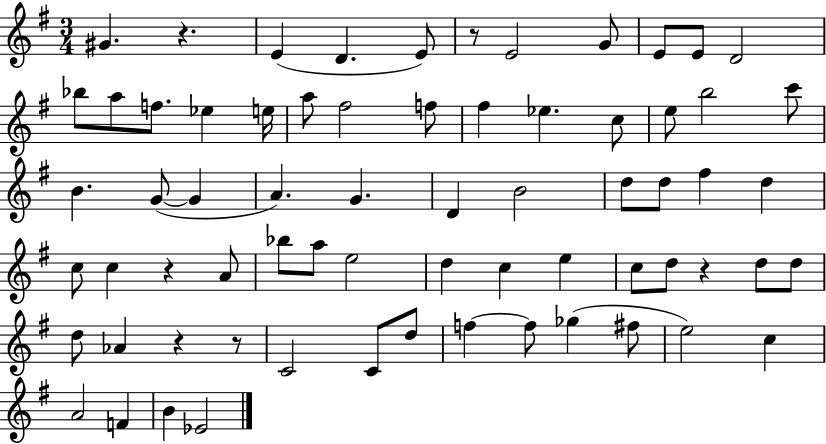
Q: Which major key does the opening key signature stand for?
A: G major